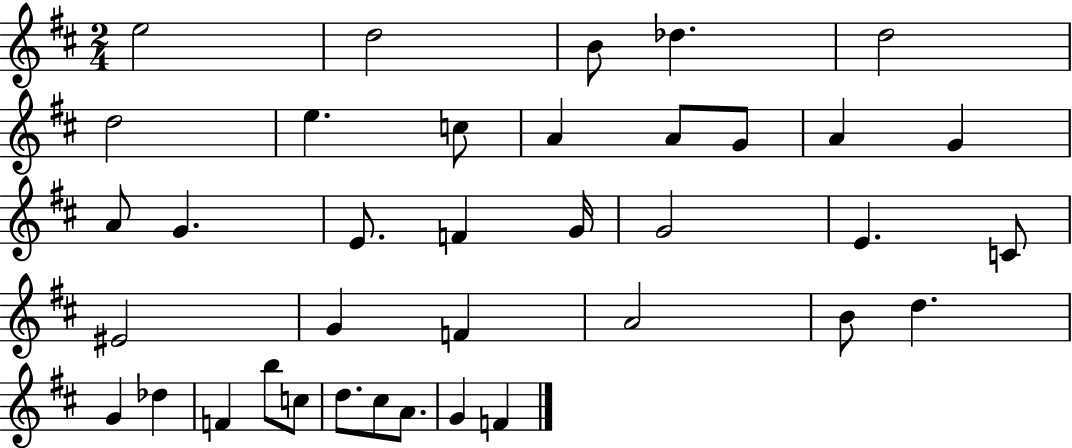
{
  \clef treble
  \numericTimeSignature
  \time 2/4
  \key d \major
  e''2 | d''2 | b'8 des''4. | d''2 | \break d''2 | e''4. c''8 | a'4 a'8 g'8 | a'4 g'4 | \break a'8 g'4. | e'8. f'4 g'16 | g'2 | e'4. c'8 | \break eis'2 | g'4 f'4 | a'2 | b'8 d''4. | \break g'4 des''4 | f'4 b''8 c''8 | d''8. cis''8 a'8. | g'4 f'4 | \break \bar "|."
}